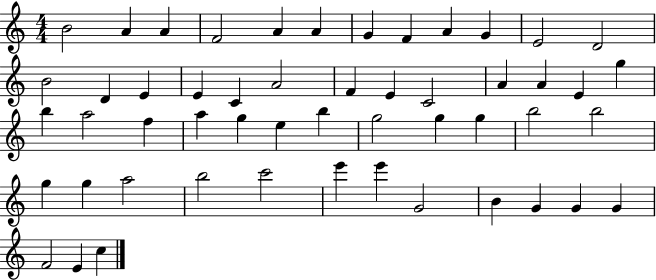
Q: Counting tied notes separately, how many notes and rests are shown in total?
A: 52